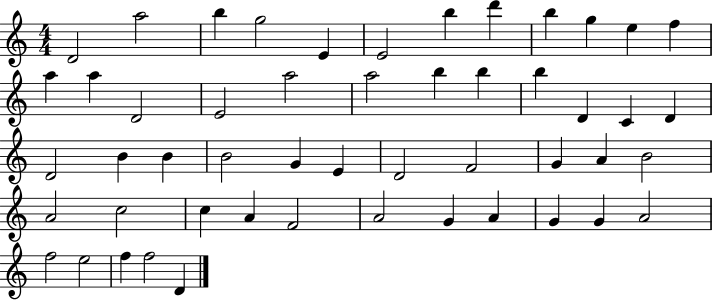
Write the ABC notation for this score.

X:1
T:
M:4/4
L:1/8
K:C
D4 a4 | b2 g4 E2 | E4 b2 d'2 | b2 g2 e2 f2 |
a2 a2 D4 | E4 a4 | a4 b2 b2 | b2 D2 C2 D2 |
D4 B2 B2 | B4 G2 E2 | D4 F4 | G2 A2 B4 |
A4 c4 | c2 A2 F4 | A4 G2 A2 | G2 G2 A4 |
f4 e4 | f2 f4 D2 |]